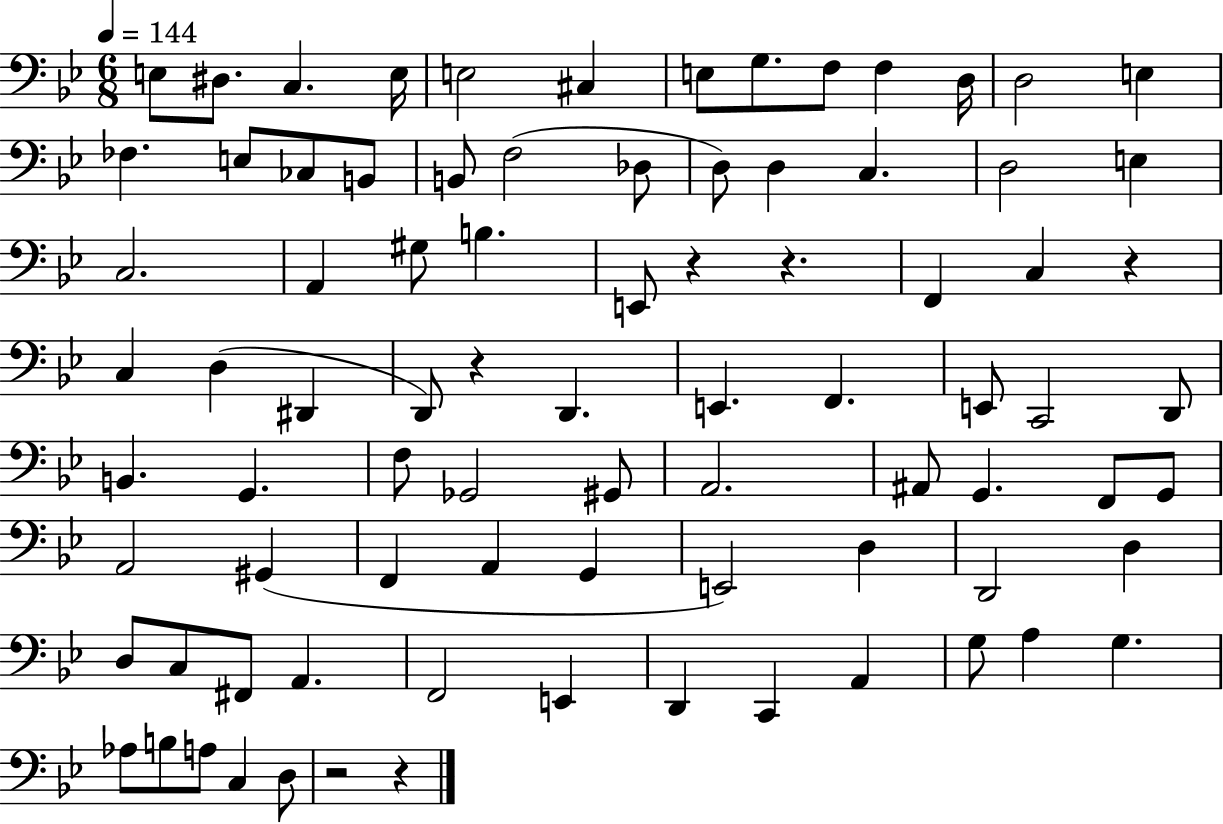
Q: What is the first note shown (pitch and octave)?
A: E3